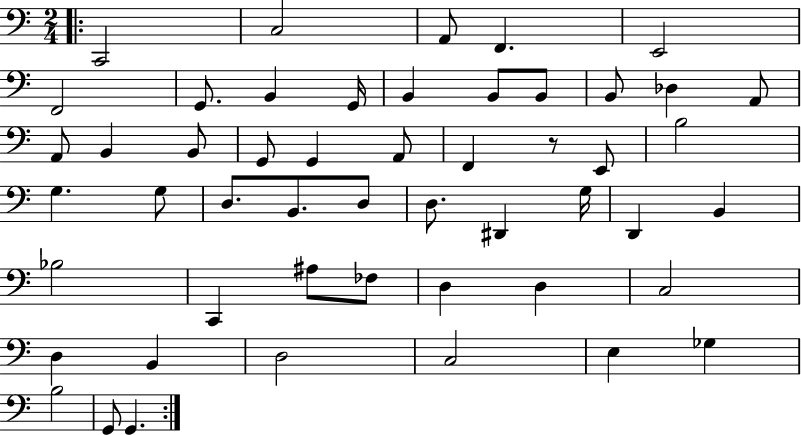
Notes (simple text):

C2/h C3/h A2/e F2/q. E2/h F2/h G2/e. B2/q G2/s B2/q B2/e B2/e B2/e Db3/q A2/e A2/e B2/q B2/e G2/e G2/q A2/e F2/q R/e E2/e B3/h G3/q. G3/e D3/e. B2/e. D3/e D3/e. D#2/q G3/s D2/q B2/q Bb3/h C2/q A#3/e Fb3/e D3/q D3/q C3/h D3/q B2/q D3/h C3/h E3/q Gb3/q B3/h G2/e G2/q.